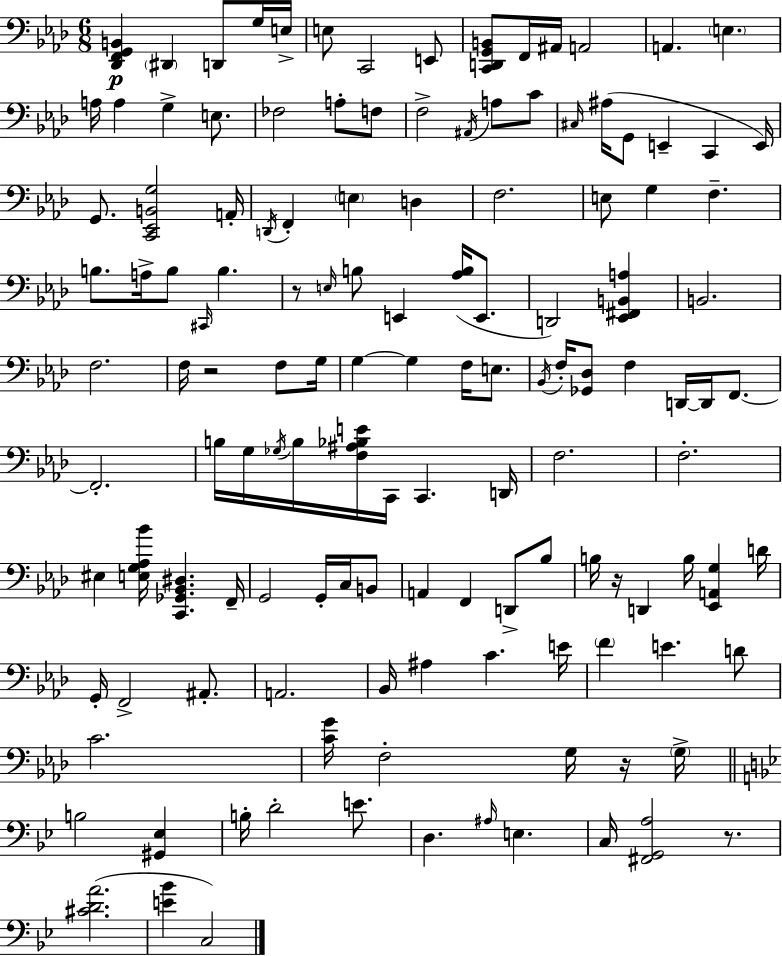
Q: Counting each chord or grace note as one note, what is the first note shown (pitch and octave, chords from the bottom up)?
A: [Db2,F2,G2,B2]